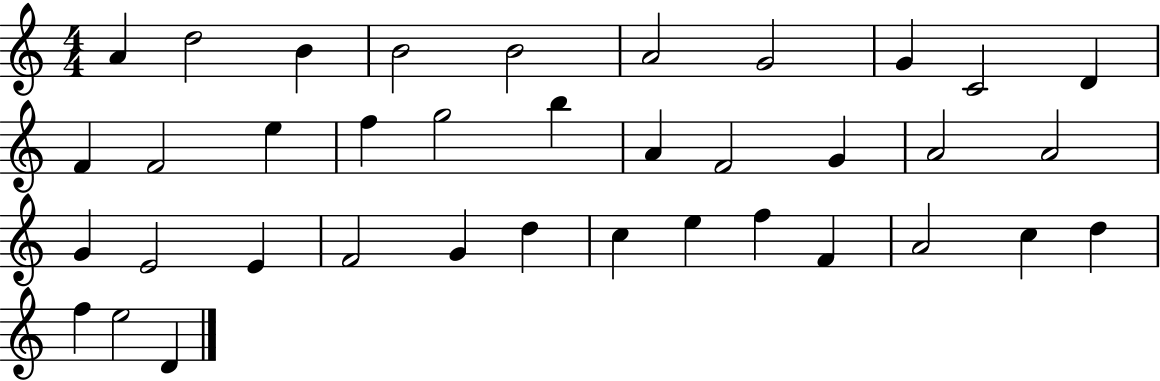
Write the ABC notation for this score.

X:1
T:
M:4/4
L:1/8
K:C
A2 d4 B2 | B4 B4 | A4 G4 | G2 C4 D2 |
F2 F4 e2 | f2 g4 b2 | A2 F4 G2 | A4 A4 |
G2 E4 E2 | F4 G2 d2 | c2 e2 f2 F2 | A4 c2 d2 |
f2 e4 D2 |]